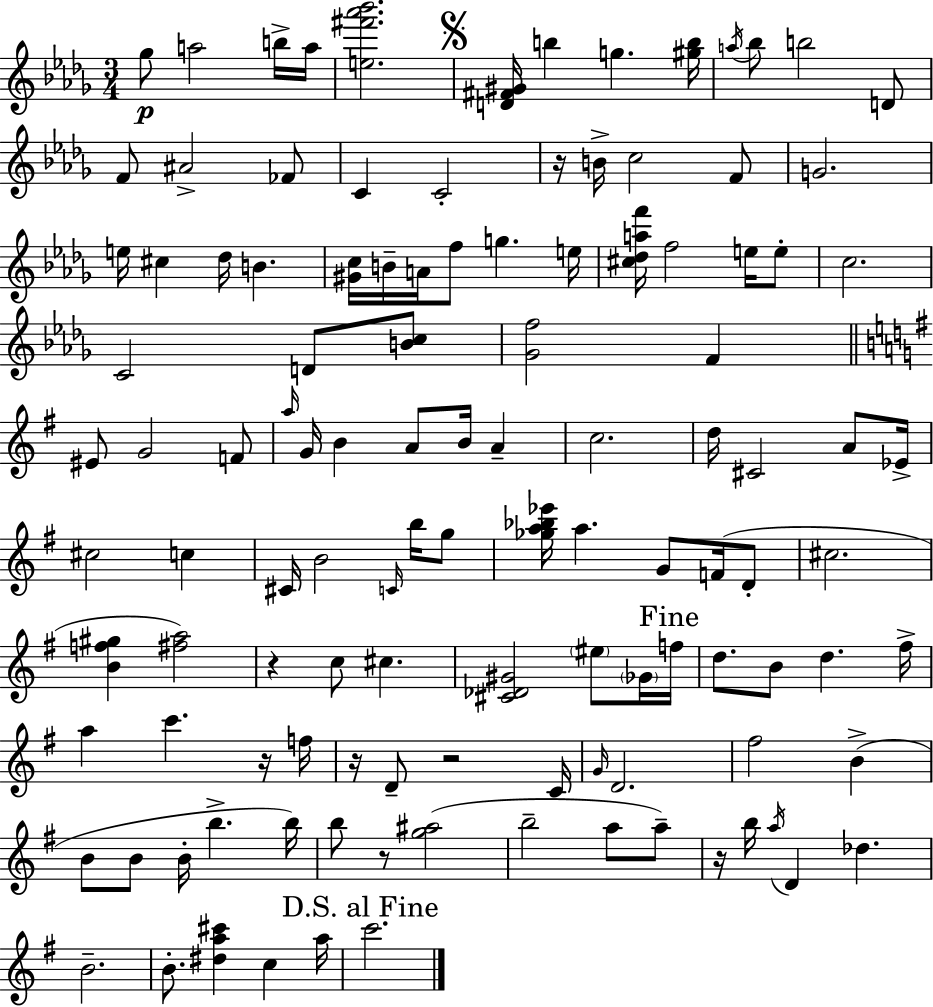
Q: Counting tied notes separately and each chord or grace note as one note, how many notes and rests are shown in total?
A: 117